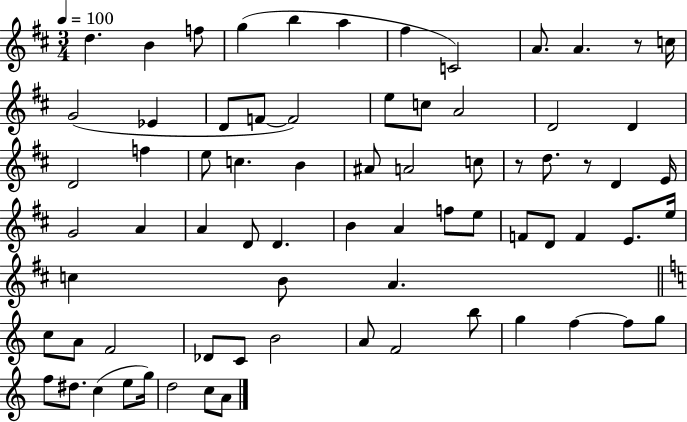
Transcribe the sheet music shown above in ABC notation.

X:1
T:
M:3/4
L:1/8
Q:1/4=100
K:D
d3 B2 =f | (g2 b2 a2 | f2 =C4) | A3/2 A3 z =c/2 |
(G4 _E2 | D =F- =F4) | e =c A4 | D4 D2 |
D4 =f2 | e =c3 B2 | ^A =A4 =c | z d3/2 z D2 E/2 |
G4 A2 | A2 D D3 | B2 A2 =f e | =F D =F2 E3/2 e/2 |
=c2 B A3 ||
K:C
c A F4 | _D C B4 | A F4 b | g2 f2- f g |
f ^d3/2 (c2 e g/2) | d4 c A |]